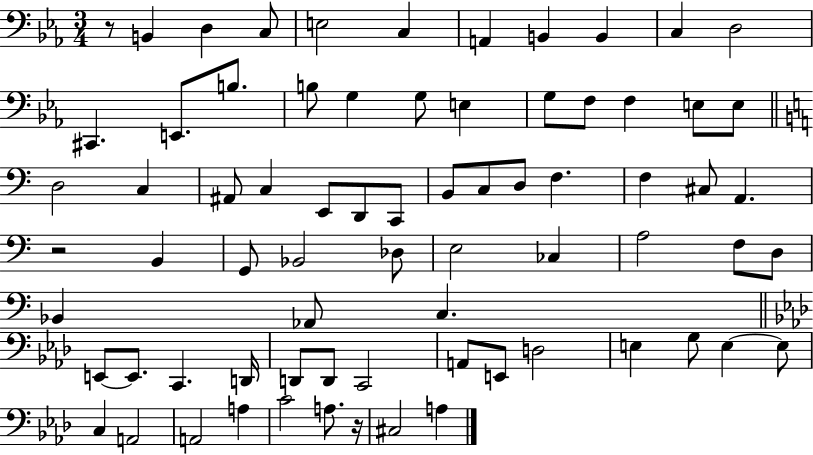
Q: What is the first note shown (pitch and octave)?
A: B2